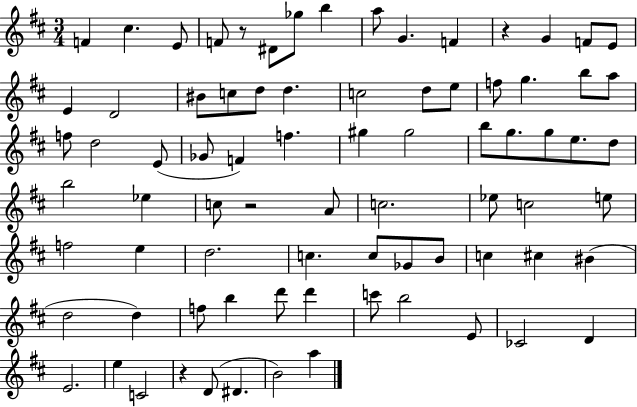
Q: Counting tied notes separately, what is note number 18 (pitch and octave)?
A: D5